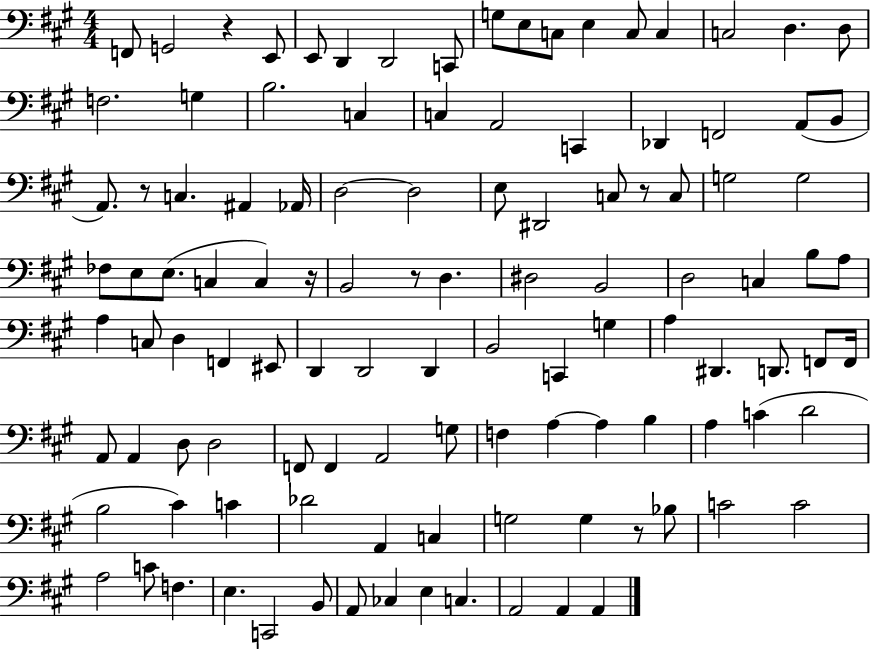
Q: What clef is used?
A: bass